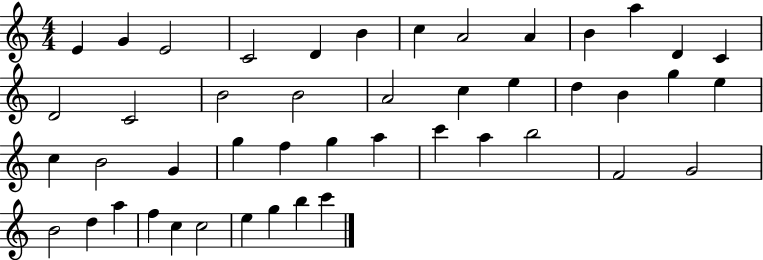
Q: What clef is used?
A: treble